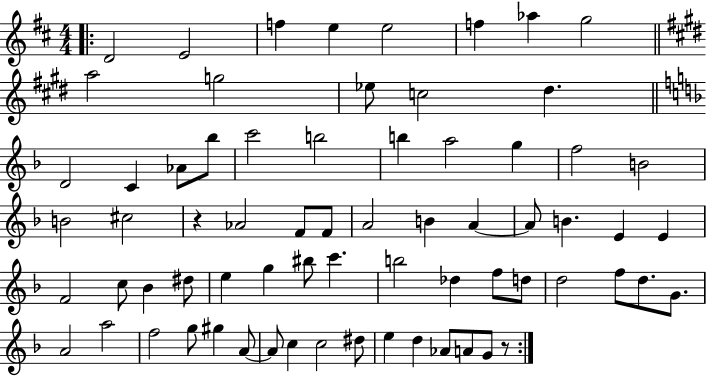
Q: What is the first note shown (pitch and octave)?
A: D4